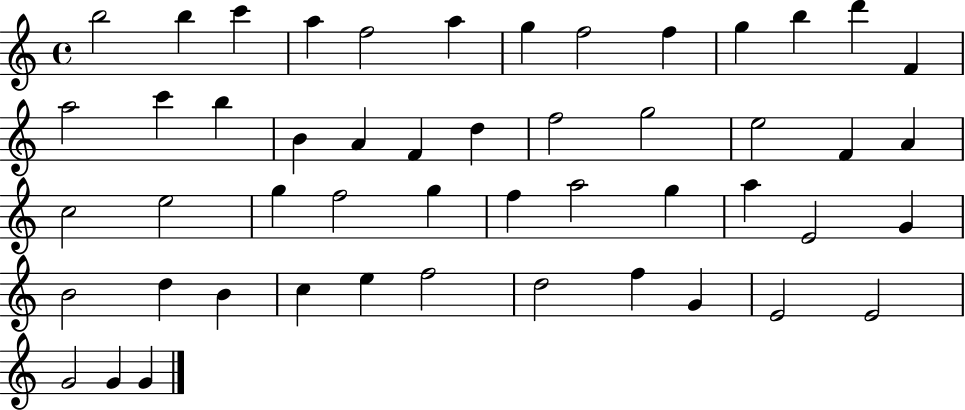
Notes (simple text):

B5/h B5/q C6/q A5/q F5/h A5/q G5/q F5/h F5/q G5/q B5/q D6/q F4/q A5/h C6/q B5/q B4/q A4/q F4/q D5/q F5/h G5/h E5/h F4/q A4/q C5/h E5/h G5/q F5/h G5/q F5/q A5/h G5/q A5/q E4/h G4/q B4/h D5/q B4/q C5/q E5/q F5/h D5/h F5/q G4/q E4/h E4/h G4/h G4/q G4/q